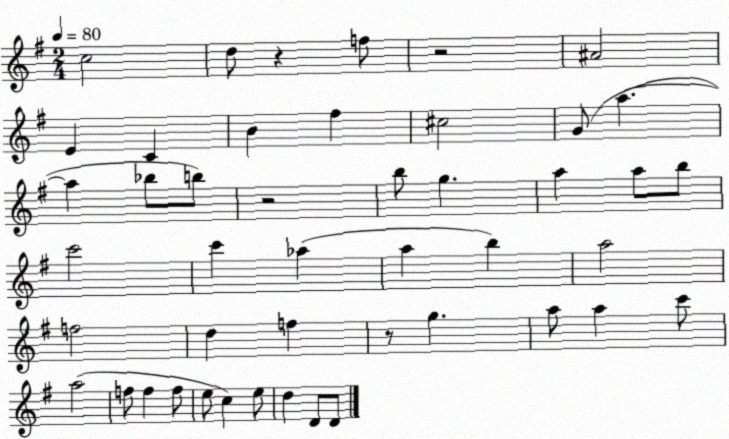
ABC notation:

X:1
T:
M:2/4
L:1/8
Q:1/4=80
K:G
c4 | d z2 =f | z4 | ^A4 |
E2 C2 | B2 f2 | ^c4 | (G a3- |
a2 _b =b) | z4 | b g3 | a2 a b |
c'4 | c'2 (_a2 | a2 b2) | a4 |
=f4 | d2 =f2 | z g3 | a a2 c' |
(a4 | =f =f2 =f | e c2) e | d2 D D |]